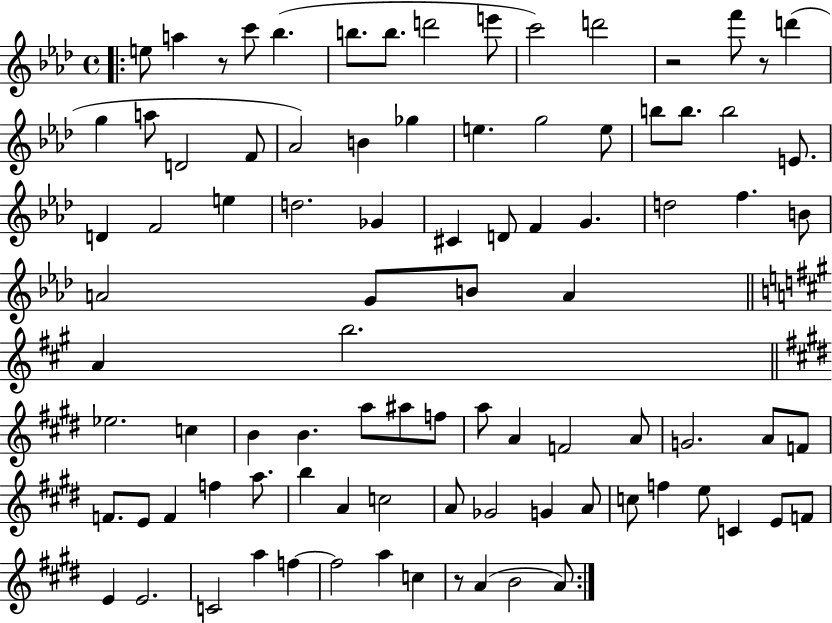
X:1
T:
M:C
L:1/8
K:Ab
|: =e =a2 z c' (b3 | =b3/2 =b3/2 =d'4 =e' | c'4) =d'4 | z4 f' z (=d'2 |
g2 =a =D4 F | A4) =B2 _g2 | =e3 g4 =e | =b =b3/2 =b4 =E3/2 |
=D2 F4 =e2 | =d6 _G2 | ^C2 =D F2 G3 | =d4 f3 =B |
=A4 G =B =A2 ||
K:A
A2 b6 ||
K:E
_e6 =c2 | B2 B3 a ^a =f | a A2 =F4 A | =G6 A =F |
=F3/2 E =F2 =f2 a3/2 | b2 A2 =c4 | A _G4 =G2 A | =c =f2 e =C2 E =F |
E2 E6 | =C4 a2 =f2- | =f4 a2 =c2 | z (A2 B4 A) :|